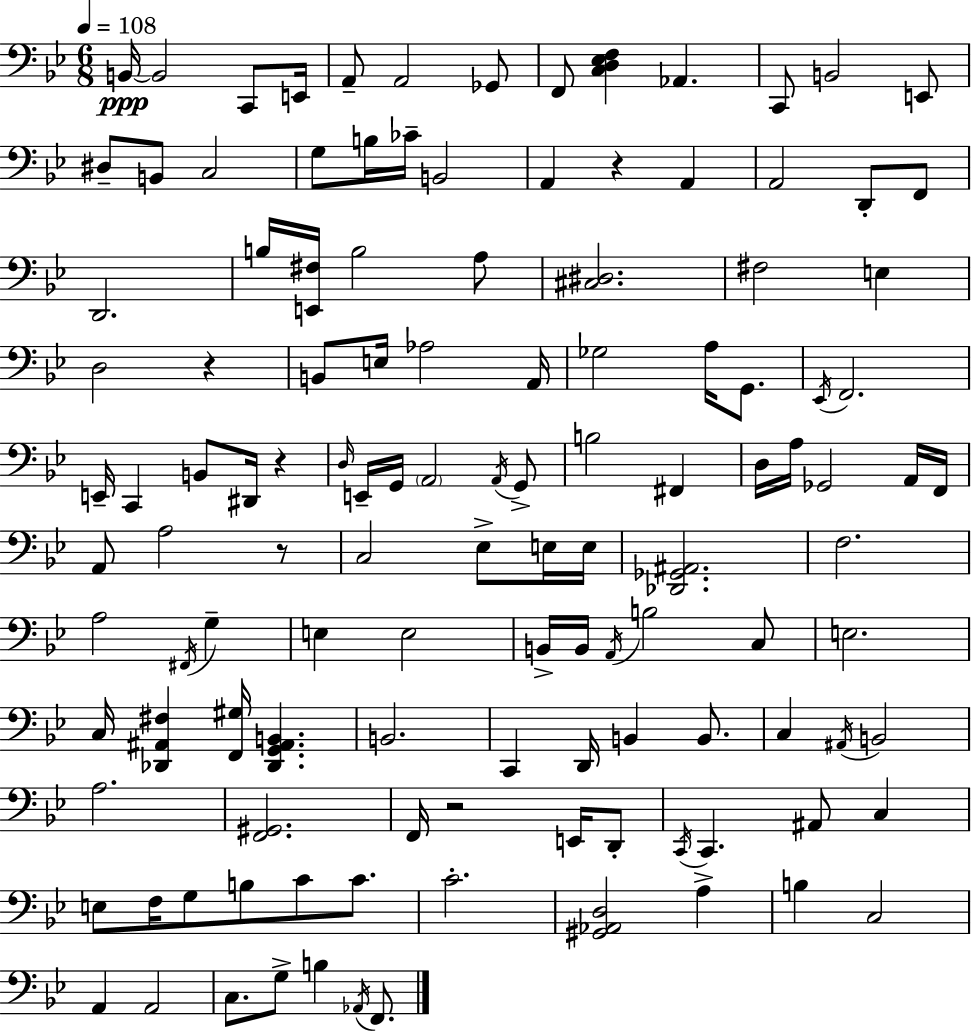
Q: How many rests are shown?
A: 5